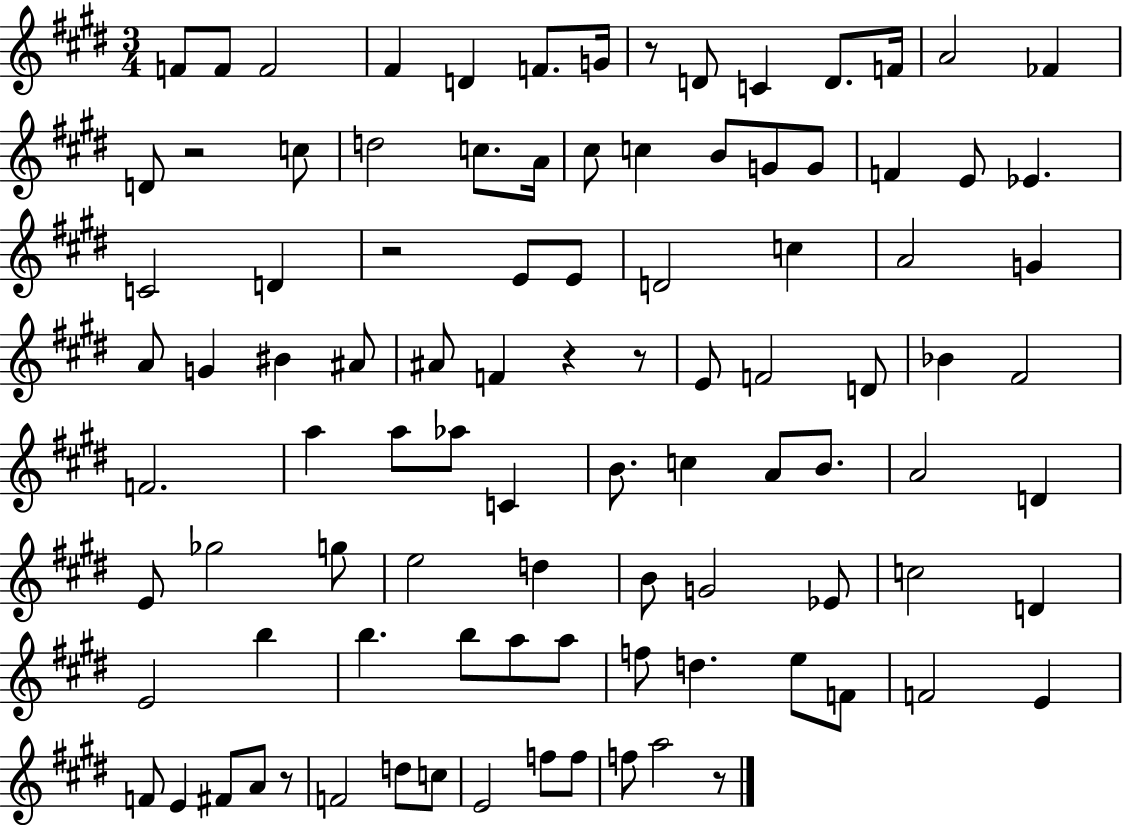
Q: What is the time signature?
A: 3/4